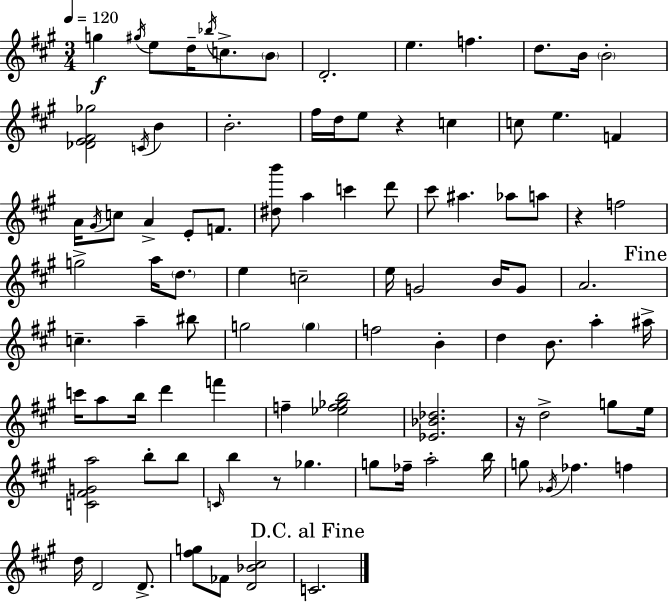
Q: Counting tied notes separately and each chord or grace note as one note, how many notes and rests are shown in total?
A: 96